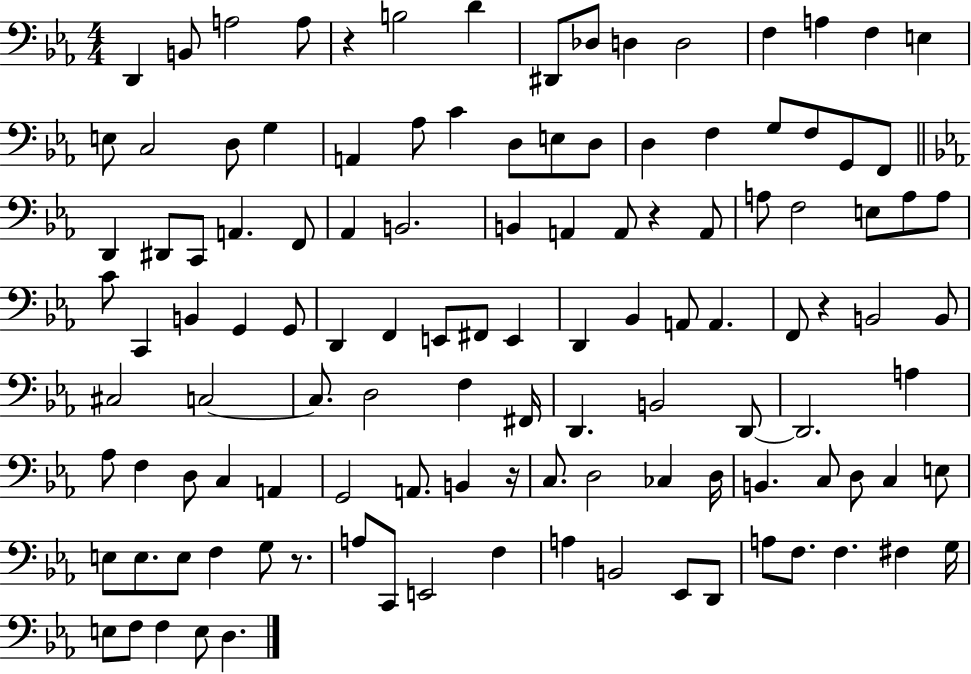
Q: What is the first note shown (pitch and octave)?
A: D2